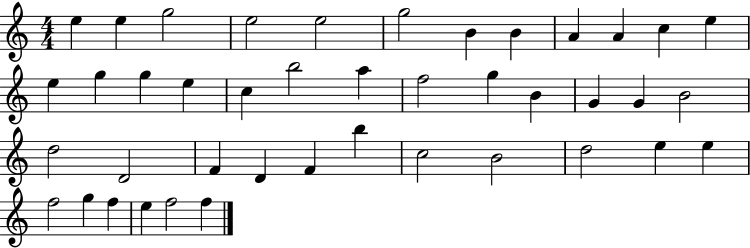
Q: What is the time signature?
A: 4/4